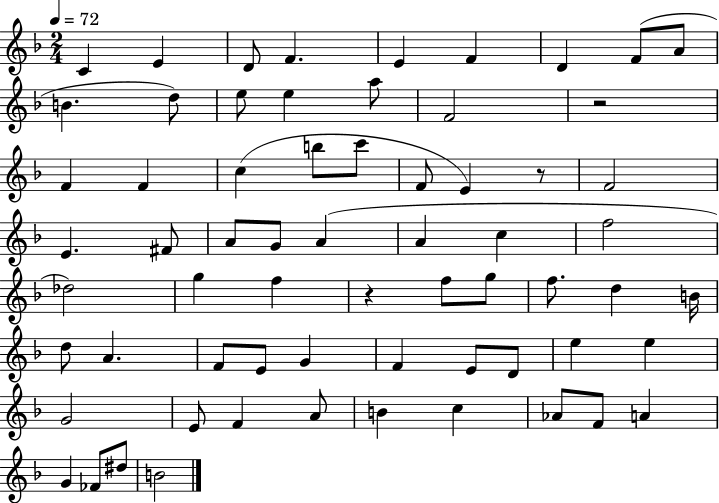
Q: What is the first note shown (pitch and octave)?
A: C4